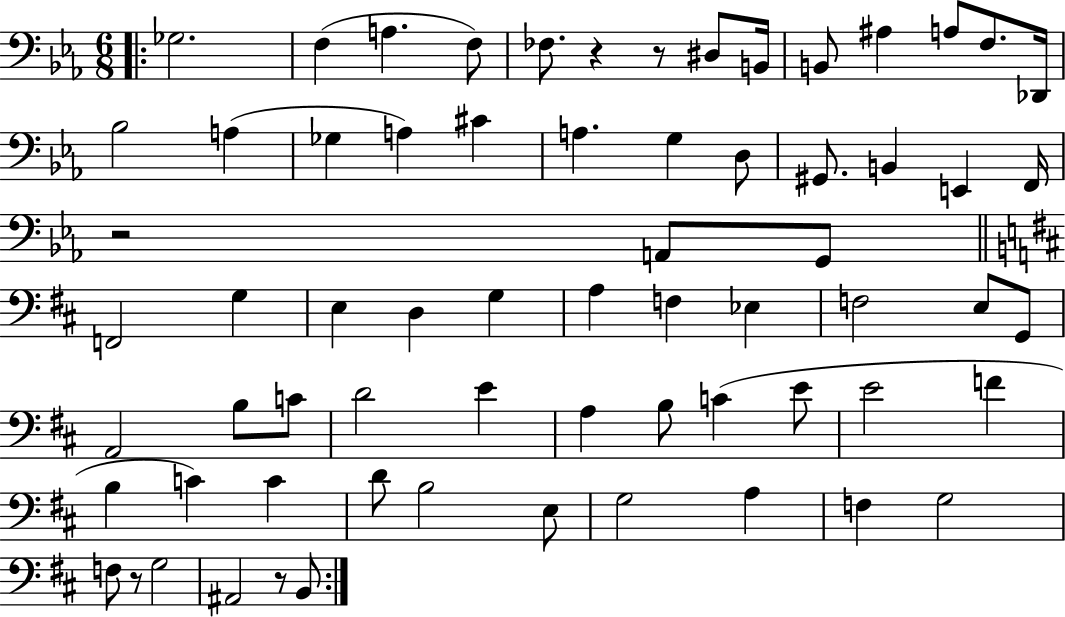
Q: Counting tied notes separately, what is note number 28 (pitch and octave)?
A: G3